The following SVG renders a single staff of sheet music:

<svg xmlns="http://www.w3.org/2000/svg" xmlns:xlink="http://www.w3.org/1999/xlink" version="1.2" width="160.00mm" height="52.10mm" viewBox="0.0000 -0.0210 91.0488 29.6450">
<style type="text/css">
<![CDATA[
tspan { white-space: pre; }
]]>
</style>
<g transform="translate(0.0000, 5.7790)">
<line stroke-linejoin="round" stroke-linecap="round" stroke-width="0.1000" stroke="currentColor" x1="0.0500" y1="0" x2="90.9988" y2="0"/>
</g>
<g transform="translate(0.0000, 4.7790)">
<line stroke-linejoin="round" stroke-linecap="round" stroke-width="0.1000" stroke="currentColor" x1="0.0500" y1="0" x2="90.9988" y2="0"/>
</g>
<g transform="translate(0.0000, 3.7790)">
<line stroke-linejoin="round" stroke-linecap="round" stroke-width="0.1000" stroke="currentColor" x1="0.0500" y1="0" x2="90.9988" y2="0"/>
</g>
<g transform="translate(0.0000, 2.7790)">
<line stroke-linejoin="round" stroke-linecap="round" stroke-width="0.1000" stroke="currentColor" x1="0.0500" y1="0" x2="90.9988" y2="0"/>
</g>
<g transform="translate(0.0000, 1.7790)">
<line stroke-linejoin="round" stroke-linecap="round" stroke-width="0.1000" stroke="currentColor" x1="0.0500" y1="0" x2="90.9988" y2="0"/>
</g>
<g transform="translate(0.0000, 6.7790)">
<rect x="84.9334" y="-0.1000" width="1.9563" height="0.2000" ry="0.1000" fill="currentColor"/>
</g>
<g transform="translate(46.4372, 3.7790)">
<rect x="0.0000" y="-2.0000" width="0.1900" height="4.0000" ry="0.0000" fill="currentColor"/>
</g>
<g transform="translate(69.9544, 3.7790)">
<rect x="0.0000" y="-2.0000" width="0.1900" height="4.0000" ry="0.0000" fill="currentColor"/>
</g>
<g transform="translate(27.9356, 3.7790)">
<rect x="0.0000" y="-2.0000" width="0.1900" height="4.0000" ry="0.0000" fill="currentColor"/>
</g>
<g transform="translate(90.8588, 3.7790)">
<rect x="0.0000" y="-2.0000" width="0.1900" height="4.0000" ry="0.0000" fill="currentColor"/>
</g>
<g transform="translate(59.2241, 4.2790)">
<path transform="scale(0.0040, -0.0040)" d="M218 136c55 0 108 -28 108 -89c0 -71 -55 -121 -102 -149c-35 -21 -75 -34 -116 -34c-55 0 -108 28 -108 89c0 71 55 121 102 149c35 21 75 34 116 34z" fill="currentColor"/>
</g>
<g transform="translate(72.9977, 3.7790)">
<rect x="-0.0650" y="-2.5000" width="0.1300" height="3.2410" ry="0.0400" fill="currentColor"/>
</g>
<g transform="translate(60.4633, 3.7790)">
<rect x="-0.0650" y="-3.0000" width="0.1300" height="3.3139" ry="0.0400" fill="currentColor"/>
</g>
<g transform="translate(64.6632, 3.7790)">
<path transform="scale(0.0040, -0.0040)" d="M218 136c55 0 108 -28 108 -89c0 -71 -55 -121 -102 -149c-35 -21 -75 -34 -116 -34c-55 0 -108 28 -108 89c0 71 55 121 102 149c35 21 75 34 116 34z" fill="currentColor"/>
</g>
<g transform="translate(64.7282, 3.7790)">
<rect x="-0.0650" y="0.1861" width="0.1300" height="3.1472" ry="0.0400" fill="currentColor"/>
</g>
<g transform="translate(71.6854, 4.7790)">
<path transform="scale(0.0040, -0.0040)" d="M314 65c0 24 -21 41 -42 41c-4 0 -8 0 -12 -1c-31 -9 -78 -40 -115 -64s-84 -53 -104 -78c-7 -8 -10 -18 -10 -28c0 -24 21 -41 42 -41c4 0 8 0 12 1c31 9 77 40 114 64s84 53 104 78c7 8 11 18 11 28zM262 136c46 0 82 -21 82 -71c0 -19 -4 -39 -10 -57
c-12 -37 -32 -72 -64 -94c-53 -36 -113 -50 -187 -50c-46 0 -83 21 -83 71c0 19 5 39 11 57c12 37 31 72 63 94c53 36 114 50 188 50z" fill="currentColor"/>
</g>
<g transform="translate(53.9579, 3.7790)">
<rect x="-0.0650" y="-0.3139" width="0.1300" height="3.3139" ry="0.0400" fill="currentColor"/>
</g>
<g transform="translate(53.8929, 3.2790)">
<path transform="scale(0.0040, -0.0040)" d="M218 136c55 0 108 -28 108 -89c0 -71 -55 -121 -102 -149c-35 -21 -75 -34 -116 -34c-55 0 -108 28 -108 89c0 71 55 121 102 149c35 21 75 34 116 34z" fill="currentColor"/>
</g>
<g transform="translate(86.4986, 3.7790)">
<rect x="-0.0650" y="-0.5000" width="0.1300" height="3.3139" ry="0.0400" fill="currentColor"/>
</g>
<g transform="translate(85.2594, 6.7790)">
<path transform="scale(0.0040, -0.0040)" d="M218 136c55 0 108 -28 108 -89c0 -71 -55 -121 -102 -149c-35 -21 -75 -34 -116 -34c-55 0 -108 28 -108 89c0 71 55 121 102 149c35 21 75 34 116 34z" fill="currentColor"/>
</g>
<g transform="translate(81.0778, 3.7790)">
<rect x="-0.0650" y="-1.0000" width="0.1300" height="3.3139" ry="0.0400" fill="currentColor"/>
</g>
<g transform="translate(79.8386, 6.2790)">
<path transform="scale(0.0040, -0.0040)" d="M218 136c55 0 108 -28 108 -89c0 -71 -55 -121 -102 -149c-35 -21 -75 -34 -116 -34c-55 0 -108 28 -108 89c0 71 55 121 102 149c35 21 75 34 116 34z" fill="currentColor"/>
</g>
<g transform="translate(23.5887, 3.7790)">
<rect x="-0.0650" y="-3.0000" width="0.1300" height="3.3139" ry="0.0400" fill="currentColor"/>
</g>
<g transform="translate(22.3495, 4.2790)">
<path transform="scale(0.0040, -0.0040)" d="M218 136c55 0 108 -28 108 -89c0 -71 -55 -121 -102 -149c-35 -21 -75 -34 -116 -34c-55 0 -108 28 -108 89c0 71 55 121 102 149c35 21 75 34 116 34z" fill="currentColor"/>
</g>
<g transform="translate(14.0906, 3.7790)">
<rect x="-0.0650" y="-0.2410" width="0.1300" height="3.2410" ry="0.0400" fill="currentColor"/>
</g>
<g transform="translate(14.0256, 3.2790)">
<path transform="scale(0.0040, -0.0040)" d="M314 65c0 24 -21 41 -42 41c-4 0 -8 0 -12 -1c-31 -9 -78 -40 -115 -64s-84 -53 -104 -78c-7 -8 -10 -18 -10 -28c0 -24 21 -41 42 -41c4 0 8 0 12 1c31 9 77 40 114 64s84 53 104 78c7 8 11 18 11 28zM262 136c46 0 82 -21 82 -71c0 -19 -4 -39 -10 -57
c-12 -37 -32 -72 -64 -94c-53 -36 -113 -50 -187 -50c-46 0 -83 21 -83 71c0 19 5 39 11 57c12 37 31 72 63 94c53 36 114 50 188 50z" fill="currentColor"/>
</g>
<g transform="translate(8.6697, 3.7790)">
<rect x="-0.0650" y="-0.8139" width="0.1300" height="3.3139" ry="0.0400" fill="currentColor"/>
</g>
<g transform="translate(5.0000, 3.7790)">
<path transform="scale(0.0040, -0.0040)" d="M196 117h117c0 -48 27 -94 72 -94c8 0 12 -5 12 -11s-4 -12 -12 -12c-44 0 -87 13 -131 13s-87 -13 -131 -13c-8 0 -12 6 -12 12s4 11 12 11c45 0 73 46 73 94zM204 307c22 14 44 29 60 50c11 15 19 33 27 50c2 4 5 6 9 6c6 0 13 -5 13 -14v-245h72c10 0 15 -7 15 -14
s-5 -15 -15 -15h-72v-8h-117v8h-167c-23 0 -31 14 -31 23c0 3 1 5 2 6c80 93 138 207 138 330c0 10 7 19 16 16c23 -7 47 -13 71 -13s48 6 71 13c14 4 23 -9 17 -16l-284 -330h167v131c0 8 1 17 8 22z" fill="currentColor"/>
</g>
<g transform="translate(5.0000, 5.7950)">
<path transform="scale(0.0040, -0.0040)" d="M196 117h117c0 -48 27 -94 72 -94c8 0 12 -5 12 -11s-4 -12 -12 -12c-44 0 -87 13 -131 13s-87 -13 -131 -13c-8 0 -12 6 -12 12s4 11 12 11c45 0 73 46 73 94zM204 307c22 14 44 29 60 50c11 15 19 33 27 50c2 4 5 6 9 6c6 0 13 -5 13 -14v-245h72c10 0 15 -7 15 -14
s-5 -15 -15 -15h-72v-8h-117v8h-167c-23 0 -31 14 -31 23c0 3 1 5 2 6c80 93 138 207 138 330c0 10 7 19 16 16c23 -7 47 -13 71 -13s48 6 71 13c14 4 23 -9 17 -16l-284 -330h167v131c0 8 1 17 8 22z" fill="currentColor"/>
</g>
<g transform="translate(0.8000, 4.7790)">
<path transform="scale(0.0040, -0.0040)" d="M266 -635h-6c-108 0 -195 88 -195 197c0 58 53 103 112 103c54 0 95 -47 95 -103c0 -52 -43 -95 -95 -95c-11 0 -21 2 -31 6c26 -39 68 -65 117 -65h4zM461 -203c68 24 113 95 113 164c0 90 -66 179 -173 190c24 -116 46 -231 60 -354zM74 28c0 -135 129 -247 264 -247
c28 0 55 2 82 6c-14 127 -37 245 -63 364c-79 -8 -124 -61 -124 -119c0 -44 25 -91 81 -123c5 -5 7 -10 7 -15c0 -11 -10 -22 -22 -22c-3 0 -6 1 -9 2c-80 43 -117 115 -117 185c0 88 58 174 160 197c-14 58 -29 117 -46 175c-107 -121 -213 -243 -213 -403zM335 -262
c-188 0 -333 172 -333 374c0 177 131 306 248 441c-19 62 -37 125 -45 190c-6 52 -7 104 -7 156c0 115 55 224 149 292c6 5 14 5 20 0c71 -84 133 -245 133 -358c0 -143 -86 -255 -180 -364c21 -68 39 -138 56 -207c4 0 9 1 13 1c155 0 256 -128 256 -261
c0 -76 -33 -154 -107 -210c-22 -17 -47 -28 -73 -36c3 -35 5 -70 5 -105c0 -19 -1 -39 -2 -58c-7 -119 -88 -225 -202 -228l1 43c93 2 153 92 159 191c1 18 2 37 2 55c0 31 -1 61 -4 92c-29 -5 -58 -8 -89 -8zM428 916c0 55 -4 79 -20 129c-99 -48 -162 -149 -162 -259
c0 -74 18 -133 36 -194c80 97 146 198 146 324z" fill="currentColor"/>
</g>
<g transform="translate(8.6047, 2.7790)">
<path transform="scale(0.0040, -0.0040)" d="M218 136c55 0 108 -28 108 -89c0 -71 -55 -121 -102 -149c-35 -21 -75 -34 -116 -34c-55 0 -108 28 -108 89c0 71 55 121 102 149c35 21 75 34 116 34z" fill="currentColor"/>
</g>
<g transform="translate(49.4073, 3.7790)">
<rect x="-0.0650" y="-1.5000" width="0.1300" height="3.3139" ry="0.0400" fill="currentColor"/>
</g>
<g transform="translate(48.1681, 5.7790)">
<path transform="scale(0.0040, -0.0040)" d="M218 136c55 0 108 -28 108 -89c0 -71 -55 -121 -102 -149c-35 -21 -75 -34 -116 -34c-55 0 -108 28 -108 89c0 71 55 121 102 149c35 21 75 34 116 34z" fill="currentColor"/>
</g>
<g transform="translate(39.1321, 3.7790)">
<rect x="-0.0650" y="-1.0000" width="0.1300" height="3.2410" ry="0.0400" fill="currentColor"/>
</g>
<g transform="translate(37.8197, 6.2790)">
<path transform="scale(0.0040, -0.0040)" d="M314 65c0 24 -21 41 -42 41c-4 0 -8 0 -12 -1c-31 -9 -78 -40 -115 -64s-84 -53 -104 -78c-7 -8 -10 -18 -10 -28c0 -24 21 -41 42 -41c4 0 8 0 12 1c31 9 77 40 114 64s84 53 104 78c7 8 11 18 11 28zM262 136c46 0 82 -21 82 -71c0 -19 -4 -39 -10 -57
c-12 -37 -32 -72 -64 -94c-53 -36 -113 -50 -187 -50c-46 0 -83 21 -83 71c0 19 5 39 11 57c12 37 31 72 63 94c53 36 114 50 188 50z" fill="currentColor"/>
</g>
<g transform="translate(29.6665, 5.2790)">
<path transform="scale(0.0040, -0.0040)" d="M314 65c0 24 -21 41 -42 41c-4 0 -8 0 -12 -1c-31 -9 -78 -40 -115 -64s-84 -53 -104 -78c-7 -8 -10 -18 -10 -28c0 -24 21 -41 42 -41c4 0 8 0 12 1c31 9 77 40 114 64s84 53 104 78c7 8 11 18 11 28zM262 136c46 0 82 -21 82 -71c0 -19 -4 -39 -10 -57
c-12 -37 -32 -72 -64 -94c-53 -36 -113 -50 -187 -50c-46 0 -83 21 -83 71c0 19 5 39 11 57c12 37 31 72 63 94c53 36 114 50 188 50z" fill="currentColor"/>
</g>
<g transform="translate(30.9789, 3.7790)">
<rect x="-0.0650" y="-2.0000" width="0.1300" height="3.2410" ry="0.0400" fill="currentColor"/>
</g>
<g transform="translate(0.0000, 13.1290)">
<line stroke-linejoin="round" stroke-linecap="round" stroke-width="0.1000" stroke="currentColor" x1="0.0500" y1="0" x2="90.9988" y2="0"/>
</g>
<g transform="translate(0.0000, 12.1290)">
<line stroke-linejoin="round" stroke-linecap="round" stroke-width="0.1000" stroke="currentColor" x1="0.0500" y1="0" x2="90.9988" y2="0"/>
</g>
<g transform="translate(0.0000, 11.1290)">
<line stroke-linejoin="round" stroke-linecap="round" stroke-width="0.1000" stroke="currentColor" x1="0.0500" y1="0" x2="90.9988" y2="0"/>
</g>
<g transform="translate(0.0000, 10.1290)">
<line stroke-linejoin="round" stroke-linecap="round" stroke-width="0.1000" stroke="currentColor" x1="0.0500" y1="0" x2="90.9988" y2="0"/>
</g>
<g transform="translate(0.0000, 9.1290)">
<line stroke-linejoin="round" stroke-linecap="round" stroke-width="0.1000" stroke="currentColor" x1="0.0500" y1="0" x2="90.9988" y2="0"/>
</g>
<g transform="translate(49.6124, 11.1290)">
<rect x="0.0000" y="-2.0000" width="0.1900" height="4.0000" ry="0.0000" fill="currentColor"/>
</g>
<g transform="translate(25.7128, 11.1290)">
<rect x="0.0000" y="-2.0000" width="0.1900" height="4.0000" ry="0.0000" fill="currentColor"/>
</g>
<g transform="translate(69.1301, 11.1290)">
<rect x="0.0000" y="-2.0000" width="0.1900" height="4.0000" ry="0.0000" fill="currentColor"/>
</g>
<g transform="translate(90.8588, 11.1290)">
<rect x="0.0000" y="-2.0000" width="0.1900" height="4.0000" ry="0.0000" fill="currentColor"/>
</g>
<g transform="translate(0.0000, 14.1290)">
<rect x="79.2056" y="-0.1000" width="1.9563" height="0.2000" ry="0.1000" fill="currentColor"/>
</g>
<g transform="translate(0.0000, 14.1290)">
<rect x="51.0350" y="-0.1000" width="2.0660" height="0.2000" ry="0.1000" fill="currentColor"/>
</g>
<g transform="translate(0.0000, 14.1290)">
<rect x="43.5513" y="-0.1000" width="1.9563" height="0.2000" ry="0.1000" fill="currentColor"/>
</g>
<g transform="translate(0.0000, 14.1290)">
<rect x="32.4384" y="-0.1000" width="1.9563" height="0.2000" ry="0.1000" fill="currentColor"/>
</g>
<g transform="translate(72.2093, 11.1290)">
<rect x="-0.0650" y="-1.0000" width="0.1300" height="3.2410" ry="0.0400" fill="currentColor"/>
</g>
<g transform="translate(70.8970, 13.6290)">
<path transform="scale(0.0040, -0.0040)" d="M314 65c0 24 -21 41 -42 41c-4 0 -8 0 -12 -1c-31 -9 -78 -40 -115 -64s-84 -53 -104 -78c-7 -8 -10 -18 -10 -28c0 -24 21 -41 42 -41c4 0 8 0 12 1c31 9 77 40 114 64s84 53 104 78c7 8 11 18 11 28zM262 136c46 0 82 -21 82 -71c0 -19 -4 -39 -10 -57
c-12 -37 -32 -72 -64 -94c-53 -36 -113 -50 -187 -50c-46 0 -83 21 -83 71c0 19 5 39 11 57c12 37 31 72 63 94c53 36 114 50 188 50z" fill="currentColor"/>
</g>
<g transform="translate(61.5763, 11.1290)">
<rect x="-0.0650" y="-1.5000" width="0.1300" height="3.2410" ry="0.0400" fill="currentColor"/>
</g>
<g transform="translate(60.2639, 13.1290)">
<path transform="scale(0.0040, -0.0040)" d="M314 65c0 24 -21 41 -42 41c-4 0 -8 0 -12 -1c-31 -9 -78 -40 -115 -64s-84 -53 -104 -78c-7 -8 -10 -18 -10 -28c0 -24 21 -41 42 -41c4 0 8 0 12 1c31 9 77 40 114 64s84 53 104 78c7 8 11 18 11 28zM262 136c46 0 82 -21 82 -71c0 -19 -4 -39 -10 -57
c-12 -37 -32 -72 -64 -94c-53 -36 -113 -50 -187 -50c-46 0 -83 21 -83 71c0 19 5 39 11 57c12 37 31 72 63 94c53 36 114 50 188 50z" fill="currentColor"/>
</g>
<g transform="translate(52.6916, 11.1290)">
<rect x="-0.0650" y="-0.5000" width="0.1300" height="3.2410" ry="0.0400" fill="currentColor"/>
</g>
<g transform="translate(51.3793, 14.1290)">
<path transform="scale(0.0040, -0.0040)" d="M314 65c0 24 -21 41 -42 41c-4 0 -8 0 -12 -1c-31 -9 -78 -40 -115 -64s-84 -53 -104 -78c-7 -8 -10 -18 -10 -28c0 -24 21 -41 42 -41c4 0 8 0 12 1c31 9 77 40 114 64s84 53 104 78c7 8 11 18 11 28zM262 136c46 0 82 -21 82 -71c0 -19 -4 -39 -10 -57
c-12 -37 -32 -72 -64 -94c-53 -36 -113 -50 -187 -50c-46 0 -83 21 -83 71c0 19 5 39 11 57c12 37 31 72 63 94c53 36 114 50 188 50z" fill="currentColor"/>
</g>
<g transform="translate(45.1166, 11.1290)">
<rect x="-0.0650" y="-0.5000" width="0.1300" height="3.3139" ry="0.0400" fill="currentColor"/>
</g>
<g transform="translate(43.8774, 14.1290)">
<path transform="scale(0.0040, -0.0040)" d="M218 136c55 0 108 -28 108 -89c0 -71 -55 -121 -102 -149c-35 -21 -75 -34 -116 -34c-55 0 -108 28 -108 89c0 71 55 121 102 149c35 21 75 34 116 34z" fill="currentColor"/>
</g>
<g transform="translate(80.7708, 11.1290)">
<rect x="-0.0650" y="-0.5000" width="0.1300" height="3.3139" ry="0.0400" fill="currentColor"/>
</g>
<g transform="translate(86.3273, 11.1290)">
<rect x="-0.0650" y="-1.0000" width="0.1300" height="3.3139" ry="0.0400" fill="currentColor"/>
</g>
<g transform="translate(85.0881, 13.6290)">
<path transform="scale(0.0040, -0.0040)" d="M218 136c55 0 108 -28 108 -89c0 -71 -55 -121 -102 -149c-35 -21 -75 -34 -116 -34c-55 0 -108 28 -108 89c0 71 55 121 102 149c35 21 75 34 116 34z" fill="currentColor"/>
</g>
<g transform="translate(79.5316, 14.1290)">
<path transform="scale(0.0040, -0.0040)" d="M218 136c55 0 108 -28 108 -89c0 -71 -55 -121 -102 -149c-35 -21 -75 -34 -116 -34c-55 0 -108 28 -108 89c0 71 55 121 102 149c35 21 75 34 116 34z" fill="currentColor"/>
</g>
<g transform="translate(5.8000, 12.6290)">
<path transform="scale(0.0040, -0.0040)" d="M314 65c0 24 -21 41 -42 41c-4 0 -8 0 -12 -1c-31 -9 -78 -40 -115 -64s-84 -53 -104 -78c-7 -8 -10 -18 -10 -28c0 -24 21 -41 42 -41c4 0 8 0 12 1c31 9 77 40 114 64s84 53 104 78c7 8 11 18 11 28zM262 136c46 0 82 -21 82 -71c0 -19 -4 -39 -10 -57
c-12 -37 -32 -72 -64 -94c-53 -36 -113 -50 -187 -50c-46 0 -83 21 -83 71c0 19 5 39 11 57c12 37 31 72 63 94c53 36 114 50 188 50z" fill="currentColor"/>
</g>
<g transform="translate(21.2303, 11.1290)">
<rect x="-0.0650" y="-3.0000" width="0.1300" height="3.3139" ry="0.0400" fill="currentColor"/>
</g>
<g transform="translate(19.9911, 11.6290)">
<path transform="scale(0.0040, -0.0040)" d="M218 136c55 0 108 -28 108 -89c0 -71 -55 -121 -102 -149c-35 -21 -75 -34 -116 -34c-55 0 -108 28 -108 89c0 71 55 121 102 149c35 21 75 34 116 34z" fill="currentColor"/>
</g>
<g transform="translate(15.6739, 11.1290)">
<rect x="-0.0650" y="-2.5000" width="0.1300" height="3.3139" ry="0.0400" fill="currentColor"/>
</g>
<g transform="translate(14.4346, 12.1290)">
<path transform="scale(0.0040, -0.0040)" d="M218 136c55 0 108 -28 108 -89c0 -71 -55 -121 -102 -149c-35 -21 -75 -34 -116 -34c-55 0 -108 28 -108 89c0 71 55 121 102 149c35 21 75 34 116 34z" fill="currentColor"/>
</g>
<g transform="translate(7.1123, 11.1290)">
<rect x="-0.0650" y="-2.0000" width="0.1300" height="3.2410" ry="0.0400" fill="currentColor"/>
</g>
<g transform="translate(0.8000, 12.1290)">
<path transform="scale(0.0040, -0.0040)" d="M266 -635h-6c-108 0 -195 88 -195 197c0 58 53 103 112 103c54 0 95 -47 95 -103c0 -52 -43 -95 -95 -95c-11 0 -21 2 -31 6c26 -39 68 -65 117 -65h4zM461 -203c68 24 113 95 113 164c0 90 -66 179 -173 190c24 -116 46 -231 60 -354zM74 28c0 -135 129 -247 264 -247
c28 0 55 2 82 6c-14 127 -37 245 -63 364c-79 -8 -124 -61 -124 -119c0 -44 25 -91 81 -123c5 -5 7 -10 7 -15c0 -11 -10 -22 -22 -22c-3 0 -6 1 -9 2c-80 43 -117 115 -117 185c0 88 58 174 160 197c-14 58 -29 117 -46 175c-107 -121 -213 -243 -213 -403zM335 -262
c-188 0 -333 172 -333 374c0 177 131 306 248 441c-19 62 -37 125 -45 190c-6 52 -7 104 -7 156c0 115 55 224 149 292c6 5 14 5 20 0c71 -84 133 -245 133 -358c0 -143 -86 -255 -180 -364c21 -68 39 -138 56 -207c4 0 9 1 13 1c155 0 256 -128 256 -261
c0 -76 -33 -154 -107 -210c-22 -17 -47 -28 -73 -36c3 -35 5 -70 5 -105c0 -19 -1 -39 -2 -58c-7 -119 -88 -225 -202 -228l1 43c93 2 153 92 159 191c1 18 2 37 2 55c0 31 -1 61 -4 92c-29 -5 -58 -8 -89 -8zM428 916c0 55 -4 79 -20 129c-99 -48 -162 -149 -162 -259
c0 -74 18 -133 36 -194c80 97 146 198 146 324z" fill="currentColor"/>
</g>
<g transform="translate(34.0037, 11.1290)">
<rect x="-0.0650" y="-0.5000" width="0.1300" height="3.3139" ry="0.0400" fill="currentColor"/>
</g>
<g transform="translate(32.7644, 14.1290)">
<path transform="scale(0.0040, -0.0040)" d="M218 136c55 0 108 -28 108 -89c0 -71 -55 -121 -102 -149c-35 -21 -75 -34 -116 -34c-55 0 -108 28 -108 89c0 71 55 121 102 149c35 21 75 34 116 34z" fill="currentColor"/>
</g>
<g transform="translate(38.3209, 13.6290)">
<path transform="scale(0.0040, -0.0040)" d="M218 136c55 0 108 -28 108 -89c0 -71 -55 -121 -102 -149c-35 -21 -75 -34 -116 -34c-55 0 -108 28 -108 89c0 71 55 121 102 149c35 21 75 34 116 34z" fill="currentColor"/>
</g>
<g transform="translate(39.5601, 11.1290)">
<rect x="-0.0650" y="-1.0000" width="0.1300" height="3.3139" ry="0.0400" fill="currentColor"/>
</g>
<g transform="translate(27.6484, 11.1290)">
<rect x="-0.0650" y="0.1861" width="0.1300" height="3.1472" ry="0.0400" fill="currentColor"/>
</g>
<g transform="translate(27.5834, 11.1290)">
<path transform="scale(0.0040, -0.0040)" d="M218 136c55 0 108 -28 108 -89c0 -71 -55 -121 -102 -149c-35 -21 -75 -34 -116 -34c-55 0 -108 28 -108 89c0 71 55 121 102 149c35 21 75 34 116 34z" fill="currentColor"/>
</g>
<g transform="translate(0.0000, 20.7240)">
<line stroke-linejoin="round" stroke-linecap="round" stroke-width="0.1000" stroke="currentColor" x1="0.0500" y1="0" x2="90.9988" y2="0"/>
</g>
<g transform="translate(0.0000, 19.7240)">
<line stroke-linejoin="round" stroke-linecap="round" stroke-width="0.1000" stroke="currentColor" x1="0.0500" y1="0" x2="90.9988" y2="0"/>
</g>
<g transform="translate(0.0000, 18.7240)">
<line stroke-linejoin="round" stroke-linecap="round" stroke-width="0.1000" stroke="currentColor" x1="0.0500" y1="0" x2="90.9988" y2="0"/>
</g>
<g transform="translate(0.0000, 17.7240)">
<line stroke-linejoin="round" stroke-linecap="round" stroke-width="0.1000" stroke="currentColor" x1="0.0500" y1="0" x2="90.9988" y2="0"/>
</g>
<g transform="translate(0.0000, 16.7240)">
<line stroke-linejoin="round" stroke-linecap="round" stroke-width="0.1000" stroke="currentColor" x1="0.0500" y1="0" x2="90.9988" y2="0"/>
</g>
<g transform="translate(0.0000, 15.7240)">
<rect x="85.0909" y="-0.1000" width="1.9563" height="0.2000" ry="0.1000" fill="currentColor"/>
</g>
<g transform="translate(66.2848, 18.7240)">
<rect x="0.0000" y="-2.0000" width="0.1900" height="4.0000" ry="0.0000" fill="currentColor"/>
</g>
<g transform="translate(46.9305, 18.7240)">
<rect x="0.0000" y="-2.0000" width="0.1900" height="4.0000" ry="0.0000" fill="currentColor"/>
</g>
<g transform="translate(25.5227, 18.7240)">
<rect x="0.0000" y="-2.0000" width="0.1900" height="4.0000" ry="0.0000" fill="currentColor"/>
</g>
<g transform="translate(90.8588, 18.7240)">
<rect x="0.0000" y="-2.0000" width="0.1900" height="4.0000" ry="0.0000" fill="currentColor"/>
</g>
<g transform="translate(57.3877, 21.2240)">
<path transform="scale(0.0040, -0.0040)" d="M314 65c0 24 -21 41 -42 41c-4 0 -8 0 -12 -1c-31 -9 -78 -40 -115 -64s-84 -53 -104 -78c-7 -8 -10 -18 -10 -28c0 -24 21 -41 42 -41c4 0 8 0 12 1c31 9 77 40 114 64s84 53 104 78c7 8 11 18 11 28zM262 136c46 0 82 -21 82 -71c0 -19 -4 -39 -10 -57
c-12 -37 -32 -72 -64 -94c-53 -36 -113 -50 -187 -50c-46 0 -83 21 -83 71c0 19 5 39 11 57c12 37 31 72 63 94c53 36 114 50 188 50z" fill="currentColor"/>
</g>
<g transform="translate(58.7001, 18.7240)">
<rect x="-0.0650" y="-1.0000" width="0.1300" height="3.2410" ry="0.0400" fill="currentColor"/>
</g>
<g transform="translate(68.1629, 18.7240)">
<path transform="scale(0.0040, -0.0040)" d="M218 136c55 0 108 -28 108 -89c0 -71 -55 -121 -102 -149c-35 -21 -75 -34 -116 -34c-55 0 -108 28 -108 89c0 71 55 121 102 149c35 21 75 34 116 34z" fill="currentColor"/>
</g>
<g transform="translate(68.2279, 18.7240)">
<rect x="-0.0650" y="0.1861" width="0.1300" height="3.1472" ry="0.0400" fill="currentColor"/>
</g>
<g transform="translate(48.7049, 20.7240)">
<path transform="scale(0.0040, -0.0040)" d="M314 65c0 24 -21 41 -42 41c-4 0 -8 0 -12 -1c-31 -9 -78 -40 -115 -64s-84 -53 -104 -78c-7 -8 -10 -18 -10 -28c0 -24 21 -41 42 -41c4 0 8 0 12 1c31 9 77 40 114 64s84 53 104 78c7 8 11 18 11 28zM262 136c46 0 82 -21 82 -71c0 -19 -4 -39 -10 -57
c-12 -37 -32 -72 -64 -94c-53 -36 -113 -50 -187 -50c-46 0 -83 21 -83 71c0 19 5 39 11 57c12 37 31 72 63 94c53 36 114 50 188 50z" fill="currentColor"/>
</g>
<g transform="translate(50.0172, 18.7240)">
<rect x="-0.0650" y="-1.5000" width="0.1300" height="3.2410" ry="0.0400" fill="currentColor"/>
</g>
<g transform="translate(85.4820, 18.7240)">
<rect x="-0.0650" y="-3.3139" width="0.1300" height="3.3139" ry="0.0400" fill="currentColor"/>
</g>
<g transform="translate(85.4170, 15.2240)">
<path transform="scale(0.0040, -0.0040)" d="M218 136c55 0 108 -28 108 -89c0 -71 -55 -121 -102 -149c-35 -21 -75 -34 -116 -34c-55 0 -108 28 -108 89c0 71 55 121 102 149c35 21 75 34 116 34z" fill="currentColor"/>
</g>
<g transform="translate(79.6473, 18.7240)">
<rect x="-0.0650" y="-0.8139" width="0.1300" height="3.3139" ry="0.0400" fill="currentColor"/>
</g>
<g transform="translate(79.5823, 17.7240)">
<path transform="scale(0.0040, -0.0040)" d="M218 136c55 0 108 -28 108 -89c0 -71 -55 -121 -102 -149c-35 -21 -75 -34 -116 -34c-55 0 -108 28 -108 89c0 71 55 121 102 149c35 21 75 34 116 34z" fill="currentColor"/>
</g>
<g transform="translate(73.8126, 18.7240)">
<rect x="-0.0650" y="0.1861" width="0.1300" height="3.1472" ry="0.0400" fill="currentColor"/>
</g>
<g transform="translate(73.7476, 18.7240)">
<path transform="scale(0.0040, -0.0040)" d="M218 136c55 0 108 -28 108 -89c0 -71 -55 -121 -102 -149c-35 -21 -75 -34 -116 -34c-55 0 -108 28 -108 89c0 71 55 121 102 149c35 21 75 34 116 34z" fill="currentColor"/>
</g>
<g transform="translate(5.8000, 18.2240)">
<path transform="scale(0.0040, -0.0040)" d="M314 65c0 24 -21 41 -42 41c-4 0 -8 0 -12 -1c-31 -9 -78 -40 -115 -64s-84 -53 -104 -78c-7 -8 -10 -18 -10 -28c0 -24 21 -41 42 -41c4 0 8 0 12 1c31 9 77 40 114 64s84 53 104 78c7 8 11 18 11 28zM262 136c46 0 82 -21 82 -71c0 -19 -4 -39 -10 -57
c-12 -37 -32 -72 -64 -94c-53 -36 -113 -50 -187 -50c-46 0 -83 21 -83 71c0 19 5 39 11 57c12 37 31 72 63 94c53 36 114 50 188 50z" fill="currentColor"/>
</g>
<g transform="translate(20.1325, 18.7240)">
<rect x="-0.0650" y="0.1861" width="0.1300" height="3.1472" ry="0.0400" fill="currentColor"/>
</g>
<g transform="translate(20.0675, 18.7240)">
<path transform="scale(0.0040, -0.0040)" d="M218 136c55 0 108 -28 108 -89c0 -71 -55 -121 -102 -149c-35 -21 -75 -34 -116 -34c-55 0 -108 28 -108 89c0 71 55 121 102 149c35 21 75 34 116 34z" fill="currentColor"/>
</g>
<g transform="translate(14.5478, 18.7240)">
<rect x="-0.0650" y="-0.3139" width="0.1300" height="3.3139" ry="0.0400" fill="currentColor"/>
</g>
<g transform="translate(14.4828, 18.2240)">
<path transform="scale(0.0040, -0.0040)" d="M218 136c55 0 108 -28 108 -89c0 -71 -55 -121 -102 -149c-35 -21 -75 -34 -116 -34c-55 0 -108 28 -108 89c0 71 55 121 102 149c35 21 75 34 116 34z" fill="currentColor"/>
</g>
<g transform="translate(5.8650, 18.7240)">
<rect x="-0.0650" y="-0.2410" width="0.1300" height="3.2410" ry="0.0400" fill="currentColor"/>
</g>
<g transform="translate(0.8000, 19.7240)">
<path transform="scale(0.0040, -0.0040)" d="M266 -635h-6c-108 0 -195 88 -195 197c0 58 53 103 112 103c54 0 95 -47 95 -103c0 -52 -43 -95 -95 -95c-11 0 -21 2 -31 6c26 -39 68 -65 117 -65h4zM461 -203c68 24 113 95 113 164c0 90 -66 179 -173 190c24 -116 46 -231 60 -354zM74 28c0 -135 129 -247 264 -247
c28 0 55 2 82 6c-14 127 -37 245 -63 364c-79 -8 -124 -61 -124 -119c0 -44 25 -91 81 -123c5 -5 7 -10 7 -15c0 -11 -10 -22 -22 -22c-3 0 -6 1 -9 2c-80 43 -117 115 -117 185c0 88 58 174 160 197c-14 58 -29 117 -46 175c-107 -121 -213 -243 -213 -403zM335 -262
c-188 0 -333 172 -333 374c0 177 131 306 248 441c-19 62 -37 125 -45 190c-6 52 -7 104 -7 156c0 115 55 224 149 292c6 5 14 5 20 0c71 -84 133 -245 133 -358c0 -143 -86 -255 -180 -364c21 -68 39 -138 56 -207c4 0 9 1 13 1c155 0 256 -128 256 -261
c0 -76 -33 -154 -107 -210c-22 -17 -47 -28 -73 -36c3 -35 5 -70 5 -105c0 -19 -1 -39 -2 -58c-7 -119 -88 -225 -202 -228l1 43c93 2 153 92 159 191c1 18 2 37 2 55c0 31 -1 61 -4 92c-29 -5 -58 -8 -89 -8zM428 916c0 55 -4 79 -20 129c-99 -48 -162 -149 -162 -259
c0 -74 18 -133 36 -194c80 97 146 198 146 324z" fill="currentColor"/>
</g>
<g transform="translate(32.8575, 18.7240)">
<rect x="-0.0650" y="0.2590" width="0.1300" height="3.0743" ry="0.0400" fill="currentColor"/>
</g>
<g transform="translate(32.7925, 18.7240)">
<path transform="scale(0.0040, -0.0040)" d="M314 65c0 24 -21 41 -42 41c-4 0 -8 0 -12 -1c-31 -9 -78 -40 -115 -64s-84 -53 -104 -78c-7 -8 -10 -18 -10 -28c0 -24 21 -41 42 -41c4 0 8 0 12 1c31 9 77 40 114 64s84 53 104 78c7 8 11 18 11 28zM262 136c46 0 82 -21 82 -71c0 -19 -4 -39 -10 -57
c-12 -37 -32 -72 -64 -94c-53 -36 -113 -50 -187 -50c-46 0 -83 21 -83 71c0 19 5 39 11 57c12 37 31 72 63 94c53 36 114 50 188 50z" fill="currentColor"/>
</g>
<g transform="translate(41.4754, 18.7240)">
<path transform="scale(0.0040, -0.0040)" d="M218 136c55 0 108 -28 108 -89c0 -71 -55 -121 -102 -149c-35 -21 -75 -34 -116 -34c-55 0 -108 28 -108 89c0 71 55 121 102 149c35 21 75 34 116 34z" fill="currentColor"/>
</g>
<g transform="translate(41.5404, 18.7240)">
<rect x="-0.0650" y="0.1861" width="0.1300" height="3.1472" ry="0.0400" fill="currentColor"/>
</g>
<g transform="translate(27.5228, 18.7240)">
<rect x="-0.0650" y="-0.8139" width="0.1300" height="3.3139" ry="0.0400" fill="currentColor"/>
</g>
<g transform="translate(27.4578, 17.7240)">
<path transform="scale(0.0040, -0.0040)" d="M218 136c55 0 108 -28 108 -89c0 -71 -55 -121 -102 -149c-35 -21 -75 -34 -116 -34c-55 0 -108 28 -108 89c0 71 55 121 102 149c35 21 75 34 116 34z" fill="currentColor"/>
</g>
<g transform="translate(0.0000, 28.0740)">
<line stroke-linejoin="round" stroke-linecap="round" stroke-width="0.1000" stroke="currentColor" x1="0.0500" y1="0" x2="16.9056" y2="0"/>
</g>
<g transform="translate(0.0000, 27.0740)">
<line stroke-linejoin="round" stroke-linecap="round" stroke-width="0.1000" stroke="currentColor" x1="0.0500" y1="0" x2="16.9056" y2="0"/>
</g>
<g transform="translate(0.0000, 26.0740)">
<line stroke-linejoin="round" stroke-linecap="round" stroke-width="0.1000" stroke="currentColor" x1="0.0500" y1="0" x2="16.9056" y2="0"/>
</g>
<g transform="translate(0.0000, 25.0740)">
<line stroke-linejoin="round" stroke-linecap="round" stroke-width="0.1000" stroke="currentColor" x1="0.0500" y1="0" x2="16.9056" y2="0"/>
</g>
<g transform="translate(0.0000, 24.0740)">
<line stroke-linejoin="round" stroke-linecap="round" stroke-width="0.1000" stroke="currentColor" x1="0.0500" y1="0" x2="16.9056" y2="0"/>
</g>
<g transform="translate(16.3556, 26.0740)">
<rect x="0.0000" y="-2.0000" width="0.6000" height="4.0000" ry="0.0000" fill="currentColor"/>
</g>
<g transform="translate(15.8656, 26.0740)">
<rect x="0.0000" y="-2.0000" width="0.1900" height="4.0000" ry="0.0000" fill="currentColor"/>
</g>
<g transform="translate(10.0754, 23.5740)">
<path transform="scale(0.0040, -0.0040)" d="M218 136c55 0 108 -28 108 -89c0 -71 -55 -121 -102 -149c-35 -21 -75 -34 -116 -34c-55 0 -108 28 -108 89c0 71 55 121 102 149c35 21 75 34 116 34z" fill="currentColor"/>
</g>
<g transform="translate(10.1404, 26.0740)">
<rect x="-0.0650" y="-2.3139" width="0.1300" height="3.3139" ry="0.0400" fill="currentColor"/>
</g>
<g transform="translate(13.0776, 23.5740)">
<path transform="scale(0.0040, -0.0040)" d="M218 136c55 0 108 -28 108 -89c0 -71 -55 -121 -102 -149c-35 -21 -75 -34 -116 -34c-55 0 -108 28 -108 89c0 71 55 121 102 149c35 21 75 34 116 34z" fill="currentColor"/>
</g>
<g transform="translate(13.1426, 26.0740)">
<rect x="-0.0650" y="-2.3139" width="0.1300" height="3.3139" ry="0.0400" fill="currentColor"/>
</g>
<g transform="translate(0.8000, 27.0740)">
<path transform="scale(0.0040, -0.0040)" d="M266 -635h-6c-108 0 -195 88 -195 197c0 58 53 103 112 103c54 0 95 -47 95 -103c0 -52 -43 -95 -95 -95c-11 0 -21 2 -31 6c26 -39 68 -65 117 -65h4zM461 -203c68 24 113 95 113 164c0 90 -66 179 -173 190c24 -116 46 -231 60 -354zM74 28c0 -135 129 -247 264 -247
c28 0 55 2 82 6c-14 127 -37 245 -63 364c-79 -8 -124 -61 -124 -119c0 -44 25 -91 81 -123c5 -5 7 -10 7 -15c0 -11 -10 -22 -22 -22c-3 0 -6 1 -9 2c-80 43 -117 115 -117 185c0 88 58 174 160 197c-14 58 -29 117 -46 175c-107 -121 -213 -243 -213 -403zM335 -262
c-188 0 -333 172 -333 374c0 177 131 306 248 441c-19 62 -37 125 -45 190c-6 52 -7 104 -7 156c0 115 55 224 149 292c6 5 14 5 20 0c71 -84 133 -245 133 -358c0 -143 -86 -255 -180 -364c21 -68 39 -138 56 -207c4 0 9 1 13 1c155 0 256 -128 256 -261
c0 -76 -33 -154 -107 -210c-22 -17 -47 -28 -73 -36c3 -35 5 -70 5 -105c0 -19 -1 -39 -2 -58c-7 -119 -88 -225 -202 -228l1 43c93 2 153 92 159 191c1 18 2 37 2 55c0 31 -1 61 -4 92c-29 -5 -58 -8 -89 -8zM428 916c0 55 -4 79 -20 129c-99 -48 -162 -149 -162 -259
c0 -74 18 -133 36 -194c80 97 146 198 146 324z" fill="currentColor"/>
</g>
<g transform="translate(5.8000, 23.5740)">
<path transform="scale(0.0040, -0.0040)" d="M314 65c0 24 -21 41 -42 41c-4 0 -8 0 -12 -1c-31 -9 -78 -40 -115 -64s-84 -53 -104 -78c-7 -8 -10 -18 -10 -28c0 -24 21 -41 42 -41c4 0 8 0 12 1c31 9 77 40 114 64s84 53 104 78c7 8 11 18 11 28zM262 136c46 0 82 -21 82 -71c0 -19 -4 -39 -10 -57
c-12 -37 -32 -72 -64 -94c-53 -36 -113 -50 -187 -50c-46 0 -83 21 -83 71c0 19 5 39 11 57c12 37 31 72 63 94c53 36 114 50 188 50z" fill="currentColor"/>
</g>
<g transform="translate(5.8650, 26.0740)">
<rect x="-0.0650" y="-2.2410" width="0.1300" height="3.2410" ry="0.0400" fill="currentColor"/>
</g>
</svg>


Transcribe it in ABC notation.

X:1
T:
M:4/4
L:1/8
K:C
d2 c4 A2 | F4 D4 | E2 c2 A2 B2 | G4 D2 C2 |
F4 G2 A2 | B2 C2 D2 C2 | C4 E4 | D4 C2 D2 |
c4 c2 B2 | d2 B4 B2 | E4 D4 | B2 B2 d2 b2 |
g4 g2 g2 |]